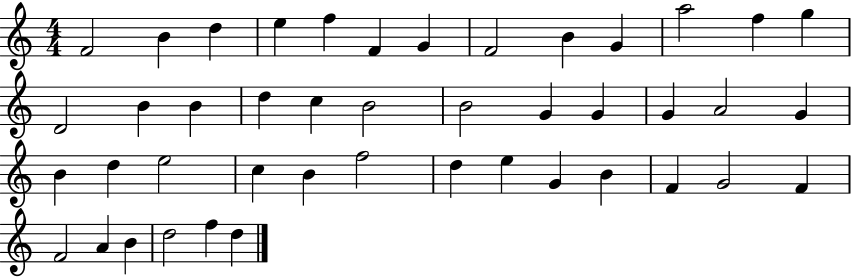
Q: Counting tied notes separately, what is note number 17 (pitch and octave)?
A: D5